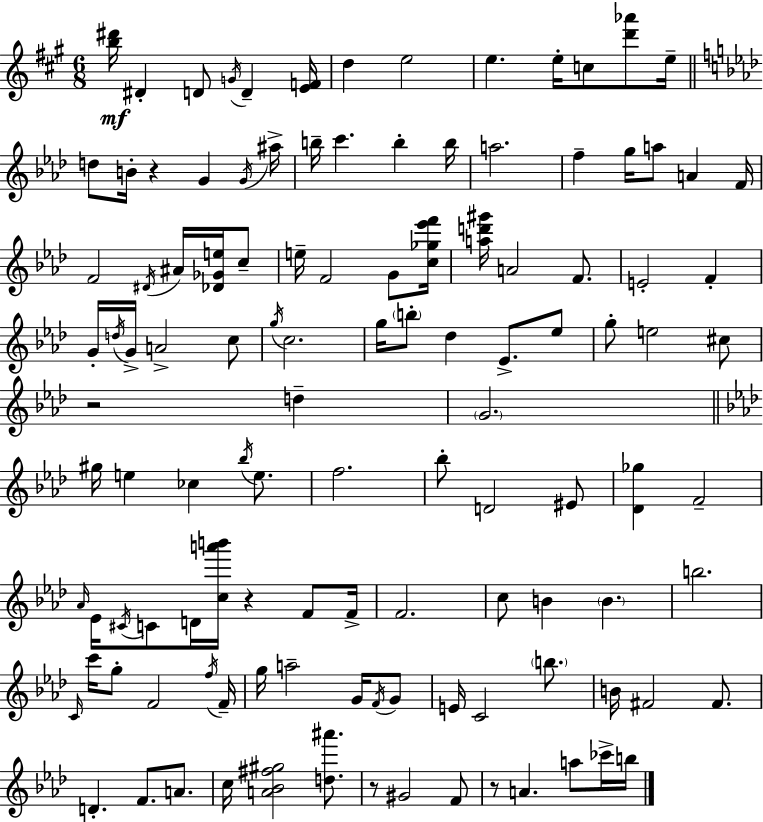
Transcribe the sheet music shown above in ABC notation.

X:1
T:
M:6/8
L:1/8
K:A
!mf![b^d']/2 .^D2 =D {/=G/2} !tenuto!=D2 [E=F]/2 | d2 e4 | e3 .e/2 =c [d'_a'] !tenuto!e/2 ||
K:Fm
=d .=B/2 z2 G2 {/G/2} !accent!^a/2 | !tenuto!=b/2 c'3 .=b2 =b/2 | =a6 | !tenuto!f2 g/2 =a =A2 F/2 |
F4 {/^D/2} ^A/2 [_D_G=e]/2 !tenuto!c | !tenuto!=e/2 F4 G [c_g_e'f']/2 | [=a=d'^g']/2 =A4 F3/2 | .=E4 .F2 |
.G/2 {/=d/2} !accent!G/2 !accent!=A4 c | {/g/2} c6 | g/2 .=b d2 !accent!E3/2 e | .g =e4 ^c |
z4 !tenuto!=d2 | G6 ||
K:Ab
^g/2 =e2 _c2 {/b/2} =e3/2 | f6 | .b =D4 ^E | [D_g]2 !tenuto!F4 |
{A/2} E/2 {/^C/2} =C =D/2 [=c=a'=b']/2 z2 F !accent!F/2 | F6 | c =B2 =B3 | =b6 |
{C/2} c'/2 .g F4 {/f/2} !tenuto!F/2 | g/2 !tenuto!=a4 G/2 {/F/2} G | =E/2 C4 =b3/2 | =B/2 ^F4 ^F3/2 |
.=D3 F3/2 =A3/2 | c/2 [=AB^f^g]4 [=d^a']3/2 | z ^G4 F | z =A3 =a !accent!_c'/2 =b/2 |]